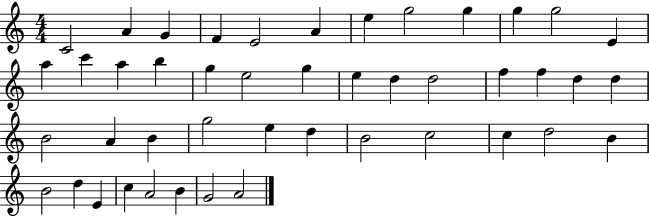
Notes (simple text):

C4/h A4/q G4/q F4/q E4/h A4/q E5/q G5/h G5/q G5/q G5/h E4/q A5/q C6/q A5/q B5/q G5/q E5/h G5/q E5/q D5/q D5/h F5/q F5/q D5/q D5/q B4/h A4/q B4/q G5/h E5/q D5/q B4/h C5/h C5/q D5/h B4/q B4/h D5/q E4/q C5/q A4/h B4/q G4/h A4/h